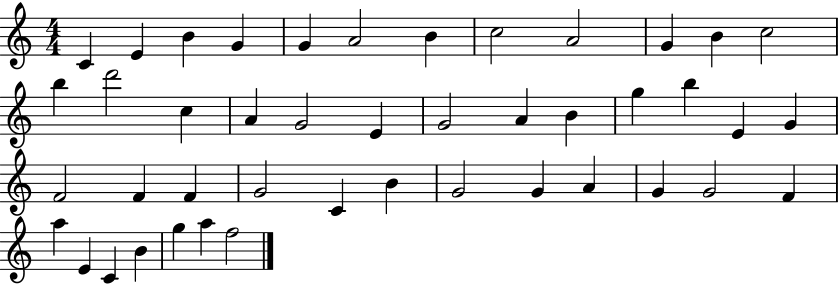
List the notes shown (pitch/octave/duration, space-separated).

C4/q E4/q B4/q G4/q G4/q A4/h B4/q C5/h A4/h G4/q B4/q C5/h B5/q D6/h C5/q A4/q G4/h E4/q G4/h A4/q B4/q G5/q B5/q E4/q G4/q F4/h F4/q F4/q G4/h C4/q B4/q G4/h G4/q A4/q G4/q G4/h F4/q A5/q E4/q C4/q B4/q G5/q A5/q F5/h